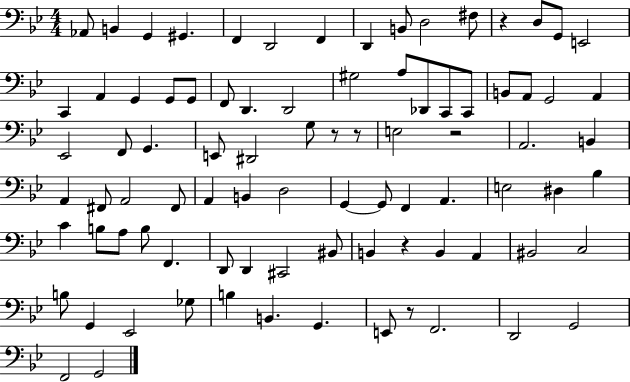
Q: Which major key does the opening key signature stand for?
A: Bb major